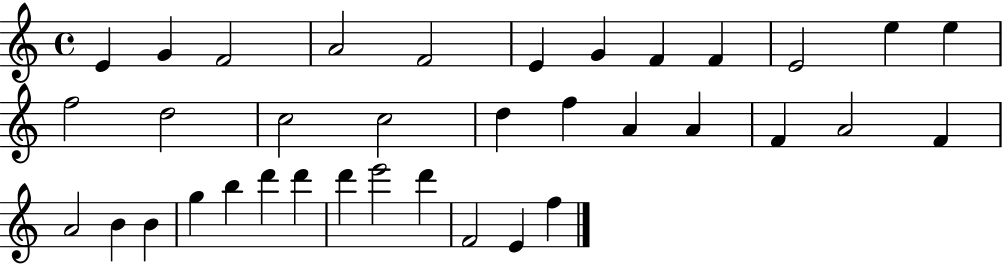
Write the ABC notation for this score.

X:1
T:
M:C
L:1/8
K:C
E2 G2 F4 | A4 F4 | E2 G2 F2 F2 | E4 e2 e2 |
f4 d4 | c4 c4 | d2 f2 A2 A2 | F2 A4 F2 |
A4 B2 B2 | g2 b2 d'2 d'2 | d'2 e'4 d'2 | F4 E2 f2 |]